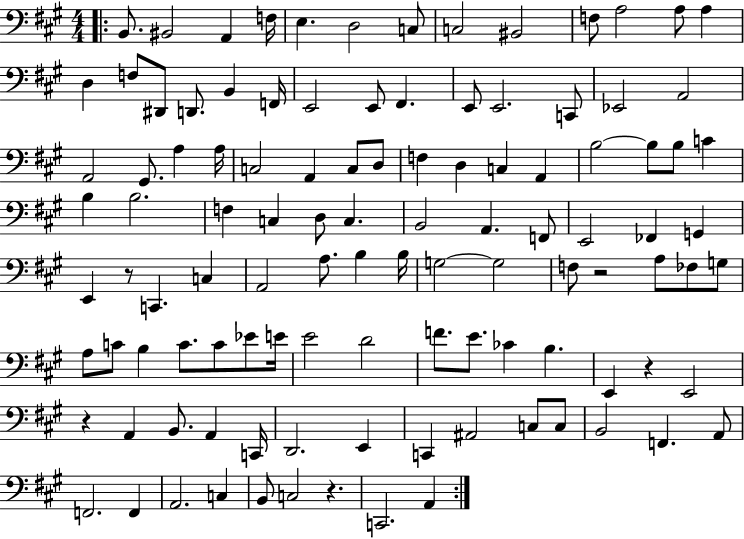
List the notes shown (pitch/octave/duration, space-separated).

B2/e. B#2/h A2/q F3/s E3/q. D3/h C3/e C3/h B#2/h F3/e A3/h A3/e A3/q D3/q F3/e D#2/e D2/e. B2/q F2/s E2/h E2/e F#2/q. E2/e E2/h. C2/e Eb2/h A2/h A2/h G#2/e. A3/q A3/s C3/h A2/q C3/e D3/e F3/q D3/q C3/q A2/q B3/h B3/e B3/e C4/q B3/q B3/h. F3/q C3/q D3/e C3/q. B2/h A2/q. F2/e E2/h Fb2/q G2/q E2/q R/e C2/q. C3/q A2/h A3/e. B3/q B3/s G3/h G3/h F3/e R/h A3/e Fb3/e G3/e A3/e C4/e B3/q C4/e. C4/e Eb4/e E4/s E4/h D4/h F4/e. E4/e. Cb4/q B3/q. E2/q R/q E2/h R/q A2/q B2/e. A2/q C2/s D2/h. E2/q C2/q A#2/h C3/e C3/e B2/h F2/q. A2/e F2/h. F2/q A2/h. C3/q B2/e C3/h R/q. C2/h. A2/q